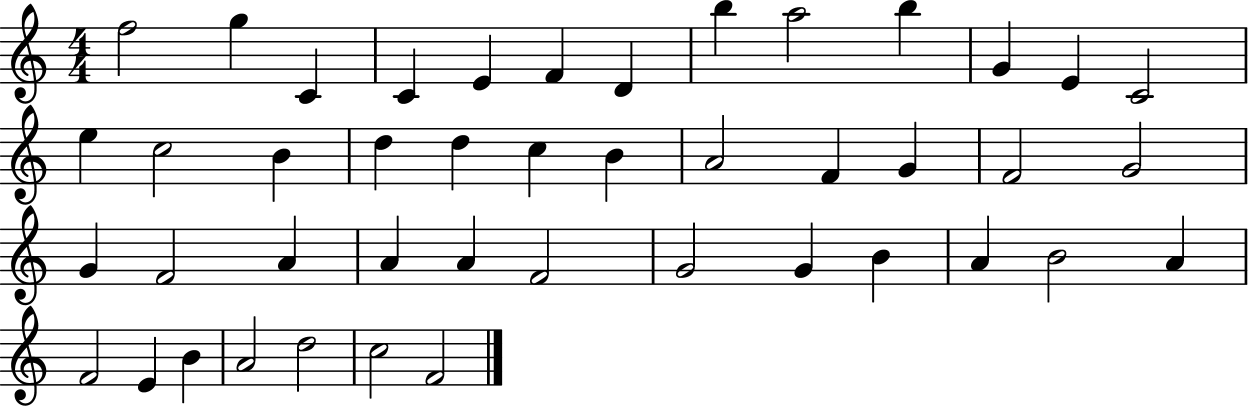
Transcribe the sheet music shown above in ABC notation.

X:1
T:
M:4/4
L:1/8
K:C
f4 g2 C2 | C2 E2 F2 D2 | b2 a4 b2 | G2 E2 C4 |
e2 c4 B2 | d2 d2 c2 B2 | A4 F2 G2 | F4 G4 |
G2 F4 A2 | A2 A2 F4 | G4 G2 B2 | A2 B4 A2 |
F4 E2 B2 | A4 d4 | c4 F4 |]